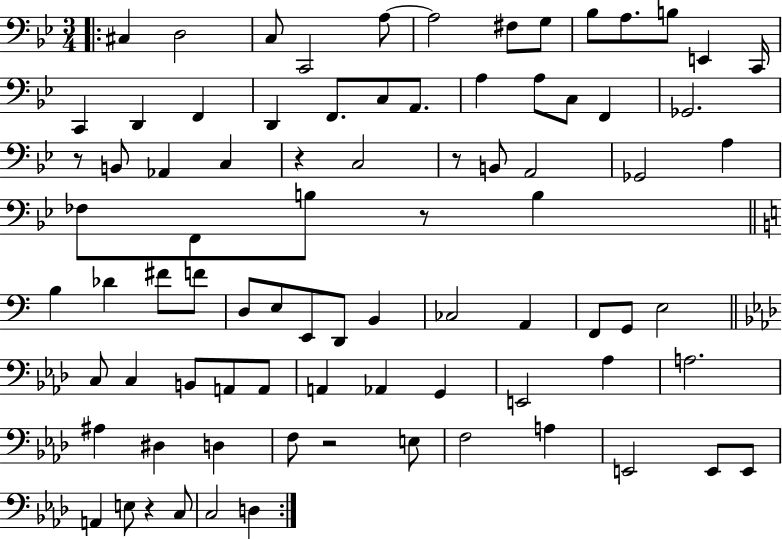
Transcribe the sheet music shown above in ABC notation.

X:1
T:
M:3/4
L:1/8
K:Bb clef=bass
|: ^C,2 D,4 | C, C,,4 A,- | A,4 ^F, G, | B, A,3/2 =B, =E,,2 C,,/2 |
C,,2 D,,2 F,,2 | D,,2 F,,3/2 C, A,,3/2 | A,2 A, C, F,,2 | _G,,6 |
z =B,, _A,,2 C,2 | z2 C,4 | z =B,, A,,4 | _G,,4 A,2 |
_F, =F,, =B, z =B,2 ||
K:C clef=bass
B,2 _D2 ^F =F | D, E, E,, D,, B,,2 | _C,4 A,,2 | F,, G,, E,4 ||
K:Ab clef=bass
C, C,2 =B,, =A,, =A,, | =A,,2 _A,,2 G,,2 | =E,,4 A,2 | =A,6 |
^A,2 ^D,2 =D,2 | F, z4 =E, | F,4 =A,2 | =E,,4 =E,, =E,, |
=A,,2 =E, z2 C, | C,4 =D,2 :|